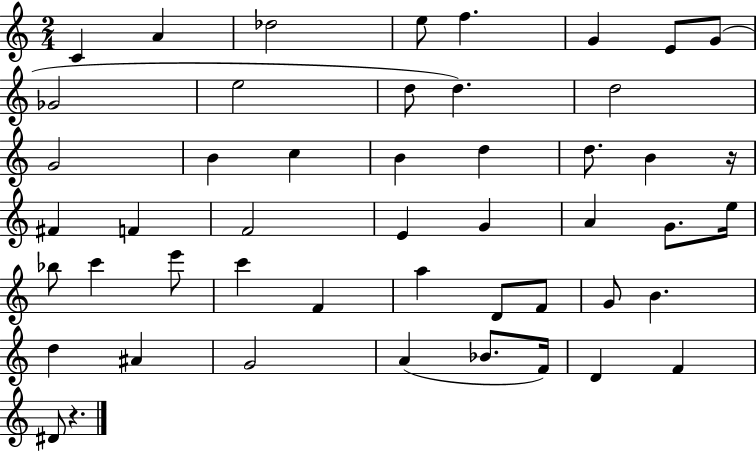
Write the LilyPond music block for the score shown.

{
  \clef treble
  \numericTimeSignature
  \time 2/4
  \key c \major
  c'4 a'4 | des''2 | e''8 f''4. | g'4 e'8 g'8( | \break ges'2 | e''2 | d''8 d''4.) | d''2 | \break g'2 | b'4 c''4 | b'4 d''4 | d''8. b'4 r16 | \break fis'4 f'4 | f'2 | e'4 g'4 | a'4 g'8. e''16 | \break bes''8 c'''4 e'''8 | c'''4 f'4 | a''4 d'8 f'8 | g'8 b'4. | \break d''4 ais'4 | g'2 | a'4( bes'8. f'16) | d'4 f'4 | \break dis'8 r4. | \bar "|."
}